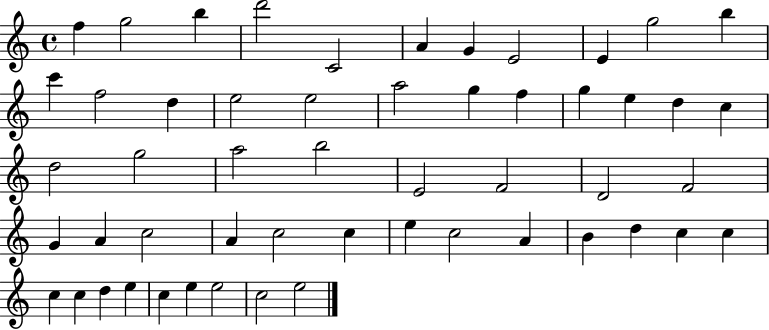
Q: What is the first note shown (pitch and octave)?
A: F5